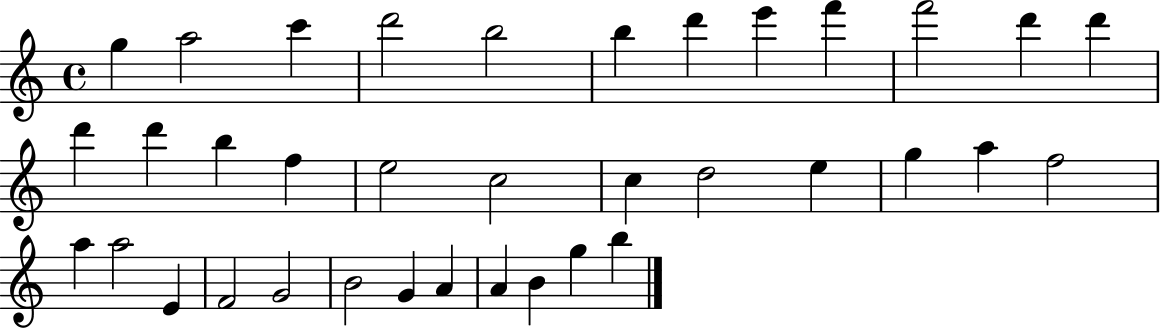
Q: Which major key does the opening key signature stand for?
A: C major